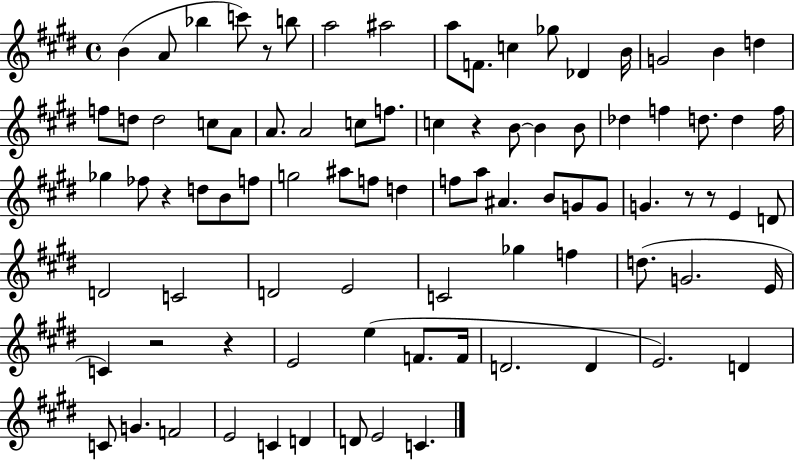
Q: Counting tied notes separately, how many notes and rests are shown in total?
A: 87